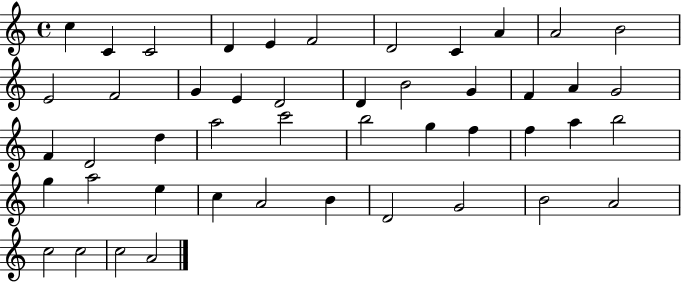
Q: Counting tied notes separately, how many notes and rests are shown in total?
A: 47